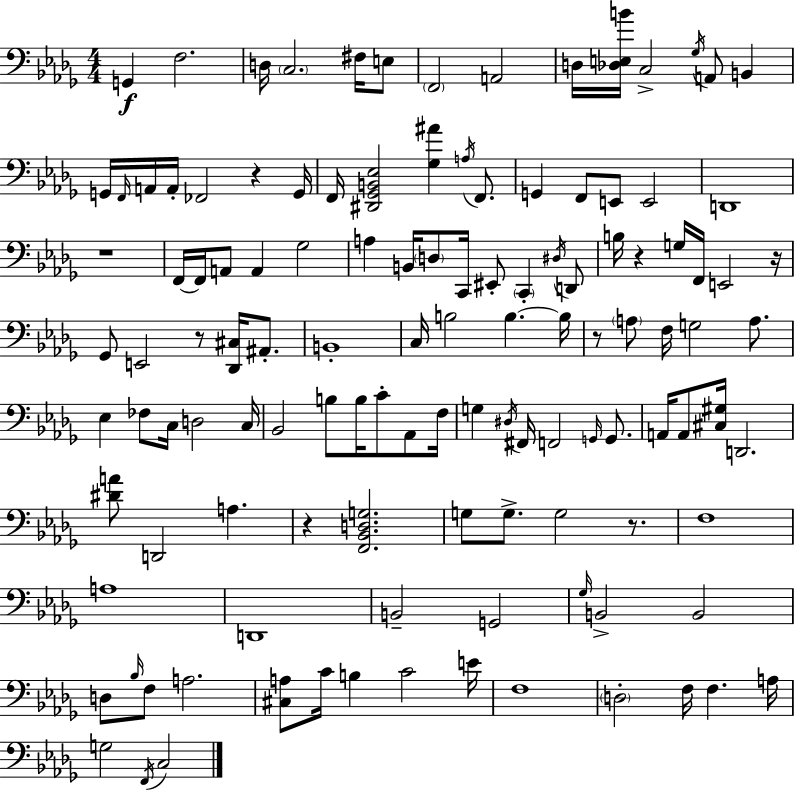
X:1
T:
M:4/4
L:1/8
K:Bbm clef=bass
!f!=G,,2 F,6 | =D,/2 C,6 ^F,/2 =E, | F,,4 =A,,4 | =D,/2 [_D,=E,=B]/2 !accent!C,4 {/G,/2} =A,, =B,,2 |
=G,,/2 {F,,/2} =A,,/2 .=A,,/2 _F,,4 z2 =G,,/2 | F,,/2 [^D,,G,,=B,,E,]4 [G,^A]2 {/=A,/2} F,,3/2 | =G,,2 F,, =E,, =E,,4 | =D,,8 |
z8 | F,,/2- F,,/2 =A,, =A,,2 G,4 | =A,2 =B,,/2 =D, C,,/2 .^E,, .C,,2 {/^D,/2} =D,, | =B,/2 z2 =G,/2 F,,/2 =E,,4 z/2 |
G,, =E,,4 z [D,,^C,]/2 .^A,,3/2 | .=B,,8 | C,/2 =B,4 =B,3- =B,/2 | z =A, F,/2 =G,4 =A,3/2 |
E,2 _F, C,/2 =D,4 C,/2 | B,,4 =B, =B,/2 .C A,, F,/2 | =G,2 {/^D,/2} ^F,,/2 =F,,4 {=G,,/2} =G,,3/2 | =A,,/2 =A,, [^C,^G,]/2 =D,,6 |
[^D=A] =D,,4 =A,3 | z2 [F,,B,,=D,=G,]6 | =G, !accent!=G,3/2 =G,4 z3/2 | F,8 |
=A,8 | =D,,8 | !tenuto!=B,,4 =G,,4 | {G,/2} !accent!=B,,4 =B,,4 |
=D, {B,/2} F, =A,6 | [^C,=A,] =C/2 =B,2 =C4 =E/2 | F,8 | .=D,4 F,/2 F,3 =A,/2 |
=G,4 {/F,,/2} C,4 |]